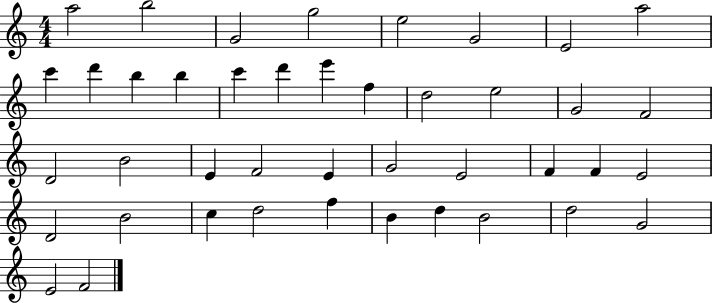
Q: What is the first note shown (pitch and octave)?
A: A5